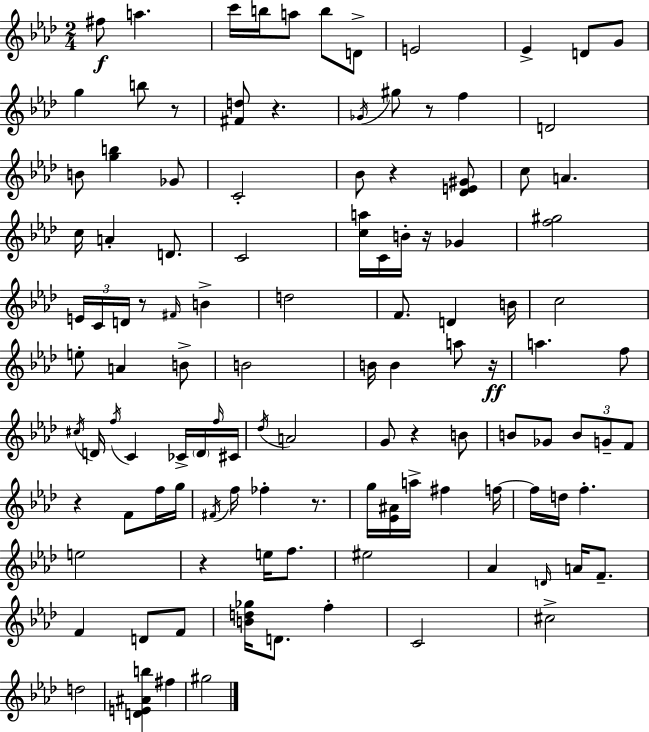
{
  \clef treble
  \numericTimeSignature
  \time 2/4
  \key aes \major
  fis''8\f a''4. | c'''16 b''16 a''8 b''8 d'8-> | e'2 | ees'4-> d'8 g'8 | \break g''4 b''8 r8 | <fis' d''>8 r4. | \acciaccatura { ges'16 } gis''8 r8 f''4 | d'2 | \break b'8 <g'' b''>4 ges'8 | c'2-. | bes'8 r4 <des' e' gis'>8 | c''8 a'4. | \break c''16 a'4-. d'8. | c'2 | <c'' a''>16 c'16 b'16-. r16 ges'4 | <f'' gis''>2 | \break \tuplet 3/2 { e'16 c'16 d'16 } r8 \grace { fis'16 } b'4-> | d''2 | f'8. d'4 b'16 | c''2 | \break e''8-. a'4 b'8-> | b'2 | b'16 b'4 a''8 r16\ff | a''4. f''8 | \break \acciaccatura { cis''16 } d'16 \acciaccatura { f''16 } c'4 ces'16-> \parenthesize d'16 \grace { f''16 } cis'16 | \acciaccatura { des''16 } a'2 | g'8 r4 b'8 | b'8 ges'8 \tuplet 3/2 { b'8 g'8-- f'8 } | \break r4 f'8 f''16 g''16 | \acciaccatura { fis'16 } f''16 fes''4-. r8. | g''16 <ees' ais'>16 a''16-> fis''4 f''16~ | f''16 d''16 f''4.-. | \break e''2 | r4 e''16 f''8. | eis''2 | aes'4 \grace { d'16 } a'16 f'8.-- | \break f'4 d'8 f'8 | <b' d'' ges''>16 d'8. f''4-. | c'2 | cis''2-> | \break d''2 | <d' e' ais' b''>4 fis''4 | gis''2 | \bar "|."
}